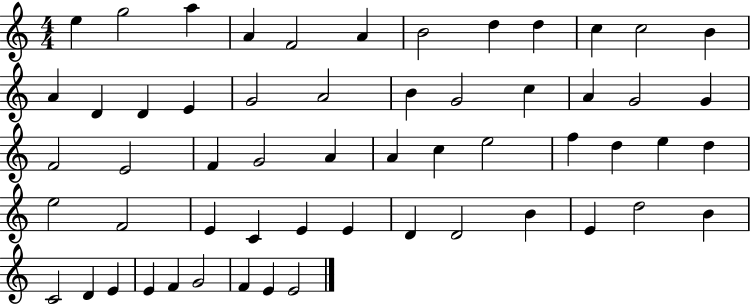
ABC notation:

X:1
T:
M:4/4
L:1/8
K:C
e2 g4 a2 | A2 F4 A2 | B4 d2 d2 | c2 c4 B2 |
A2 D2 D2 E2 | G4 A4 | B2 G4 c2 | A2 G4 G2 |
F4 E4 | F2 G4 A2 | A2 c2 e4 | f2 d2 e2 d2 |
e4 F4 | E2 C2 E2 E2 | D2 D4 B2 | E2 d4 B2 |
C4 D2 E2 | E2 F2 G4 | F2 E2 E4 |]